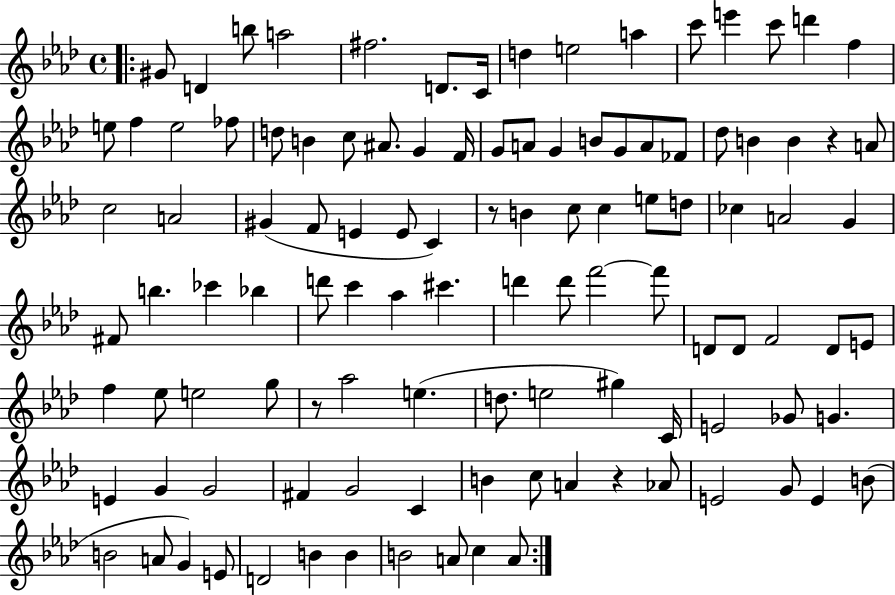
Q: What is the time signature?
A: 4/4